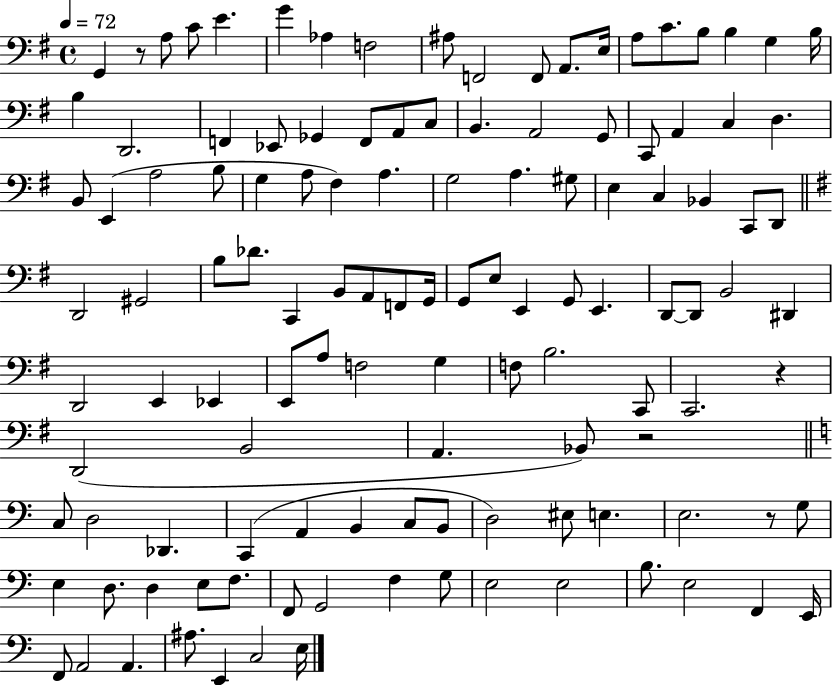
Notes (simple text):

G2/q R/e A3/e C4/e E4/q. G4/q Ab3/q F3/h A#3/e F2/h F2/e A2/e. E3/s A3/e C4/e. B3/e B3/q G3/q B3/s B3/q D2/h. F2/q Eb2/e Gb2/q F2/e A2/e C3/e B2/q. A2/h G2/e C2/e A2/q C3/q D3/q. B2/e E2/q A3/h B3/e G3/q A3/e F#3/q A3/q. G3/h A3/q. G#3/e E3/q C3/q Bb2/q C2/e D2/e D2/h G#2/h B3/e Db4/e. C2/q B2/e A2/e F2/e G2/s G2/e E3/e E2/q G2/e E2/q. D2/e D2/e B2/h D#2/q D2/h E2/q Eb2/q E2/e A3/e F3/h G3/q F3/e B3/h. C2/e C2/h. R/q D2/h B2/h A2/q. Bb2/e R/h C3/e D3/h Db2/q. C2/q A2/q B2/q C3/e B2/e D3/h E#3/e E3/q. E3/h. R/e G3/e E3/q D3/e. D3/q E3/e F3/e. F2/e G2/h F3/q G3/e E3/h E3/h B3/e. E3/h F2/q E2/s F2/e A2/h A2/q. A#3/e. E2/q C3/h E3/s